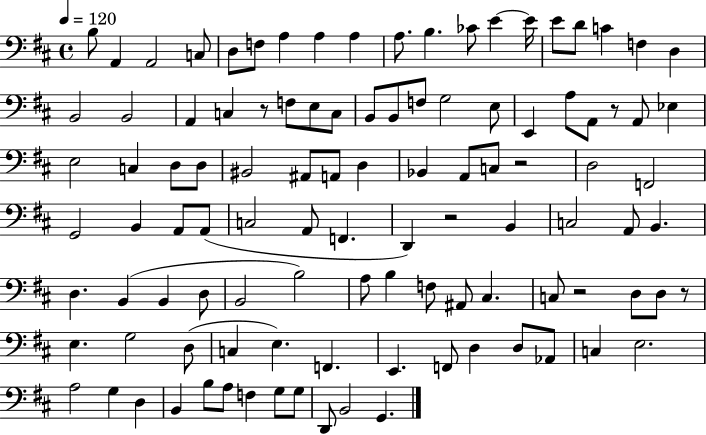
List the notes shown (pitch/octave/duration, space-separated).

B3/e A2/q A2/h C3/e D3/e F3/e A3/q A3/q A3/q A3/e. B3/q. Cb4/e E4/q E4/s E4/e D4/e C4/q F3/q D3/q B2/h B2/h A2/q C3/q R/e F3/e E3/e C3/e B2/e B2/e F3/e G3/h E3/e E2/q A3/e A2/e R/e A2/e Eb3/q E3/h C3/q D3/e D3/e B#2/h A#2/e A2/e D3/q Bb2/q A2/e C3/e R/h D3/h F2/h G2/h B2/q A2/e A2/e C3/h A2/e F2/q. D2/q R/h B2/q C3/h A2/e B2/q. D3/q. B2/q B2/q D3/e B2/h B3/h A3/e B3/q F3/e A#2/e C#3/q. C3/e R/h D3/e D3/e R/e E3/q. G3/h D3/e C3/q E3/q. F2/q. E2/q. F2/e D3/q D3/e Ab2/e C3/q E3/h. A3/h G3/q D3/q B2/q B3/e A3/e F3/q G3/e G3/e D2/e B2/h G2/q.